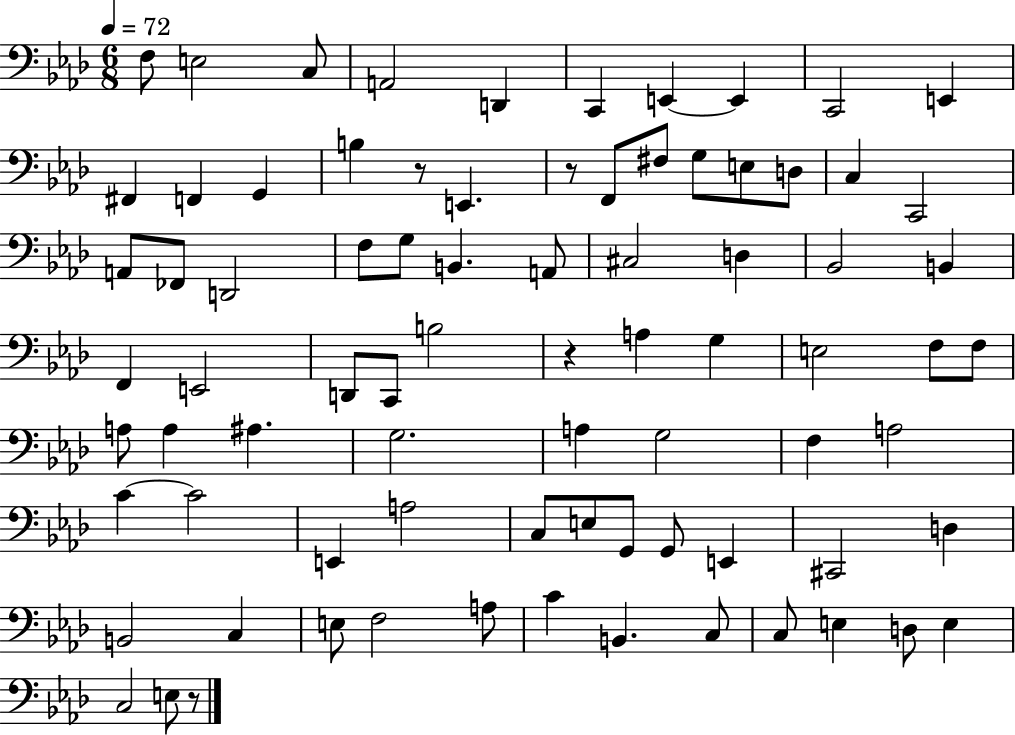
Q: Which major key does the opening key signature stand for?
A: Ab major